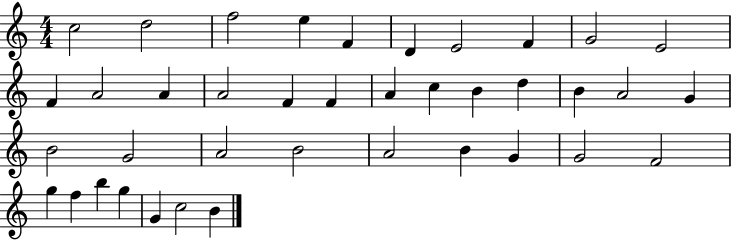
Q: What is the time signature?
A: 4/4